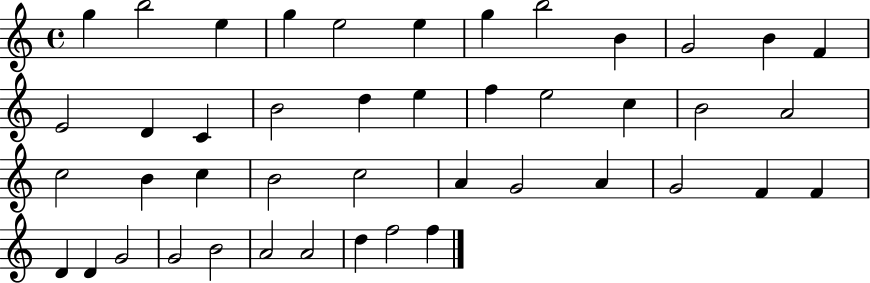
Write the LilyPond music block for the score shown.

{
  \clef treble
  \time 4/4
  \defaultTimeSignature
  \key c \major
  g''4 b''2 e''4 | g''4 e''2 e''4 | g''4 b''2 b'4 | g'2 b'4 f'4 | \break e'2 d'4 c'4 | b'2 d''4 e''4 | f''4 e''2 c''4 | b'2 a'2 | \break c''2 b'4 c''4 | b'2 c''2 | a'4 g'2 a'4 | g'2 f'4 f'4 | \break d'4 d'4 g'2 | g'2 b'2 | a'2 a'2 | d''4 f''2 f''4 | \break \bar "|."
}